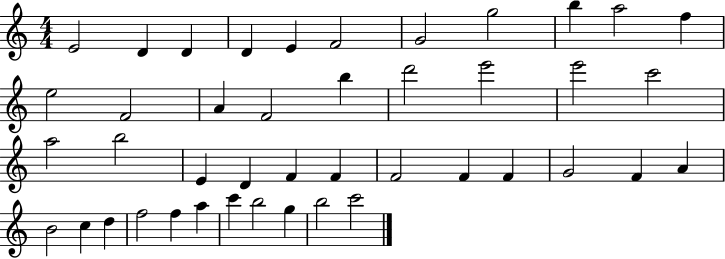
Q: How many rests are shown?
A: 0